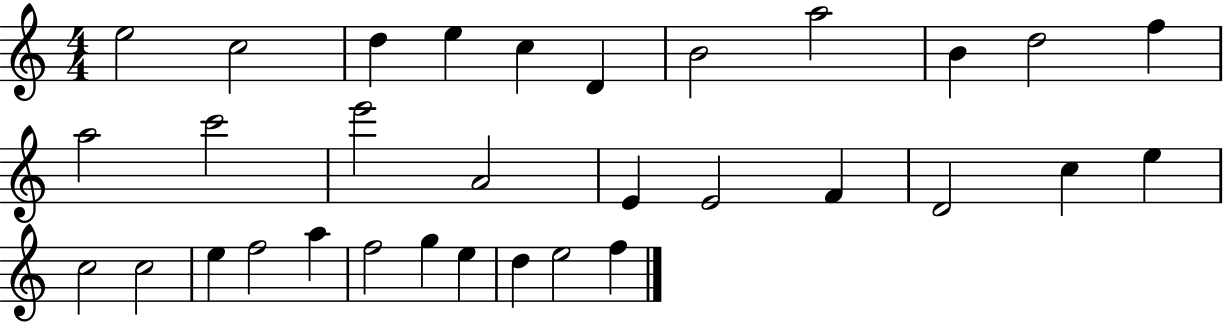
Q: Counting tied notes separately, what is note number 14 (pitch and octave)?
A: E6